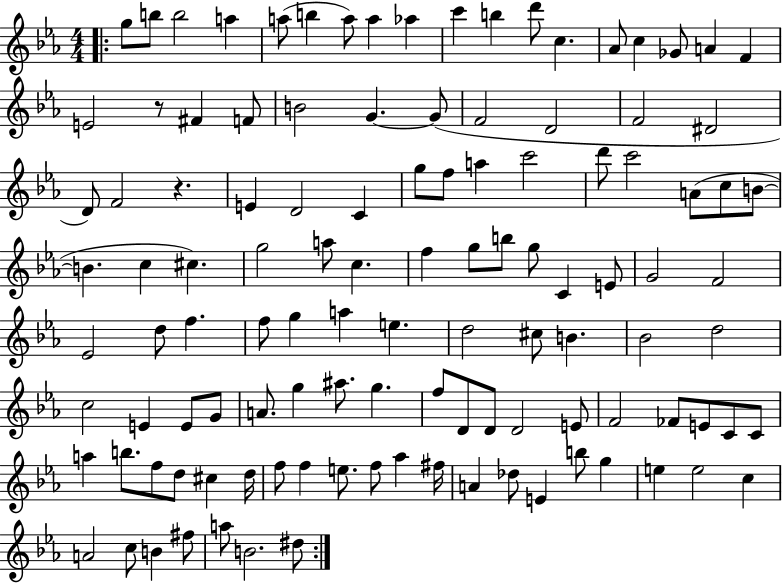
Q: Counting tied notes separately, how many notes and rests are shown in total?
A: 115